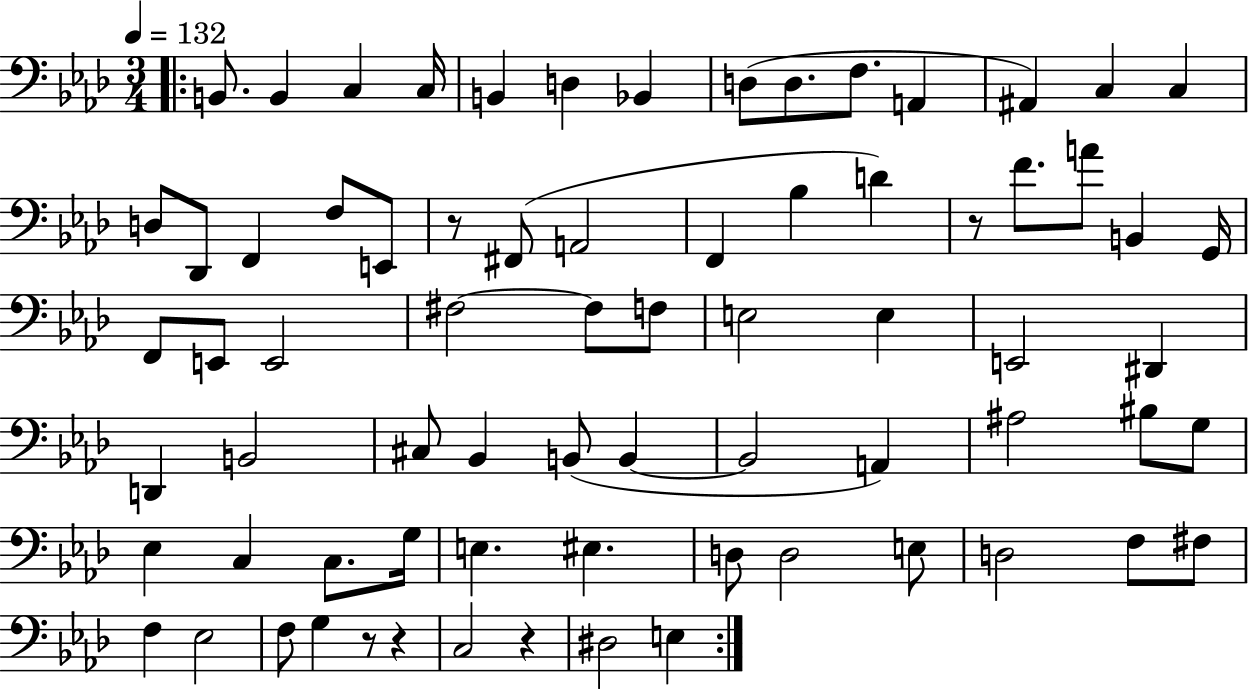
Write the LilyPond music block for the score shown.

{
  \clef bass
  \numericTimeSignature
  \time 3/4
  \key aes \major
  \tempo 4 = 132
  \repeat volta 2 { \bar ".|:" b,8. b,4 c4 c16 | b,4 d4 bes,4 | d8( d8. f8. a,4 | ais,4) c4 c4 | \break d8 des,8 f,4 f8 e,8 | r8 fis,8( a,2 | f,4 bes4 d'4) | r8 f'8. a'8 b,4 g,16 | \break f,8 e,8 e,2 | fis2~ fis8 f8 | e2 e4 | e,2 dis,4 | \break d,4 b,2 | cis8 bes,4 b,8( b,4~ | b,2 a,4) | ais2 bis8 g8 | \break ees4 c4 c8. g16 | e4. eis4. | d8 d2 e8 | d2 f8 fis8 | \break f4 ees2 | f8 g4 r8 r4 | c2 r4 | dis2 e4 | \break }
}